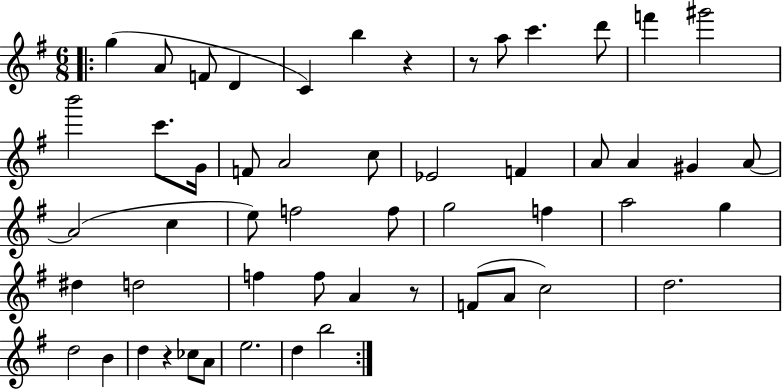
X:1
T:
M:6/8
L:1/8
K:G
|: (g2 A =F D2 | C2) b2 z2 | z a c'3 d' | =f'2 ^g'4 |
b'4 c'3/2 G/2 | =F A4 c | _E4 =F2 | A A2 ^G2 A- |
(A4 c2 | e) =f4 =f | g4 =f2 | a4 g2 |
^d2 =d4 | =f2 =f A2 z | (=F A c4) | d6 |
d4 B2 | d2 z2 _c A | e6 | d2 b4 :|